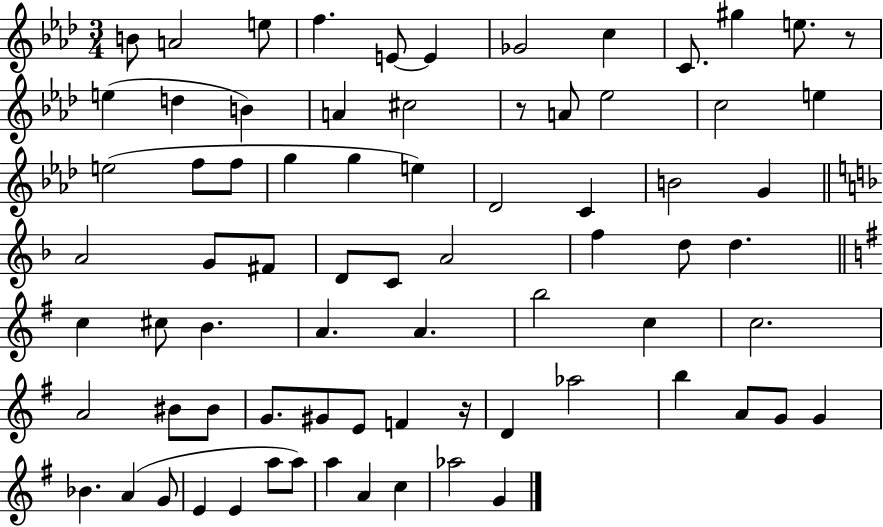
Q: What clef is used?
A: treble